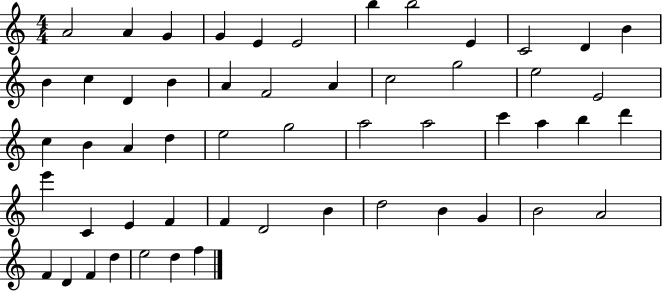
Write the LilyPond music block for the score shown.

{
  \clef treble
  \numericTimeSignature
  \time 4/4
  \key c \major
  a'2 a'4 g'4 | g'4 e'4 e'2 | b''4 b''2 e'4 | c'2 d'4 b'4 | \break b'4 c''4 d'4 b'4 | a'4 f'2 a'4 | c''2 g''2 | e''2 e'2 | \break c''4 b'4 a'4 d''4 | e''2 g''2 | a''2 a''2 | c'''4 a''4 b''4 d'''4 | \break e'''4 c'4 e'4 f'4 | f'4 d'2 b'4 | d''2 b'4 g'4 | b'2 a'2 | \break f'4 d'4 f'4 d''4 | e''2 d''4 f''4 | \bar "|."
}